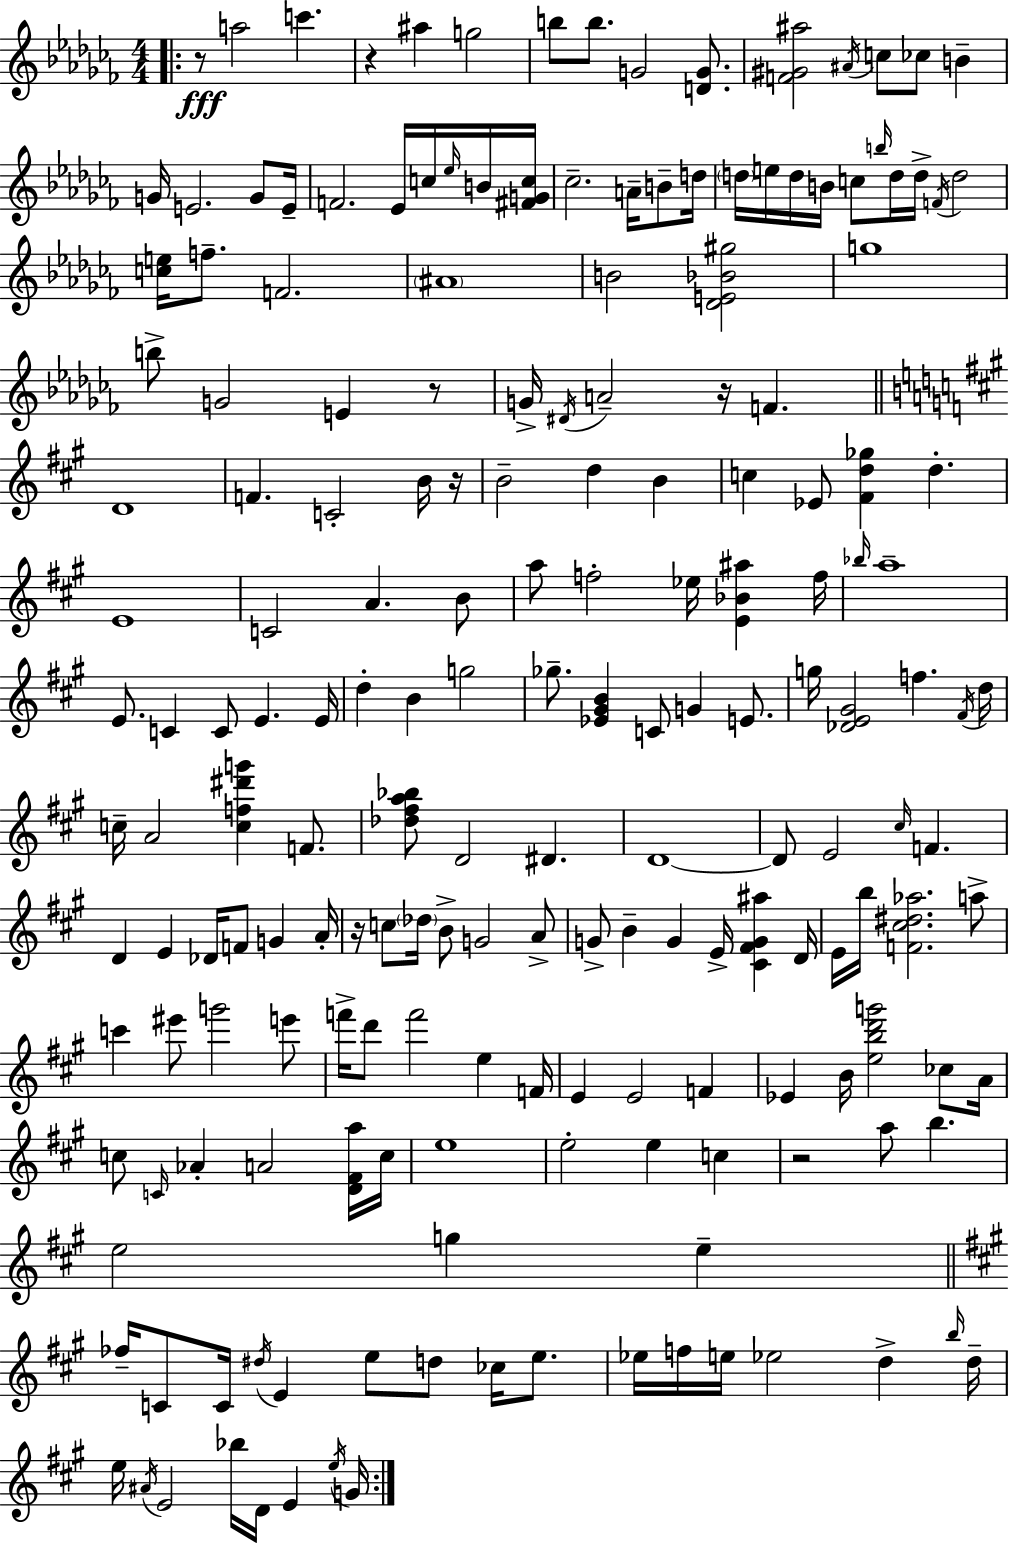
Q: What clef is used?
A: treble